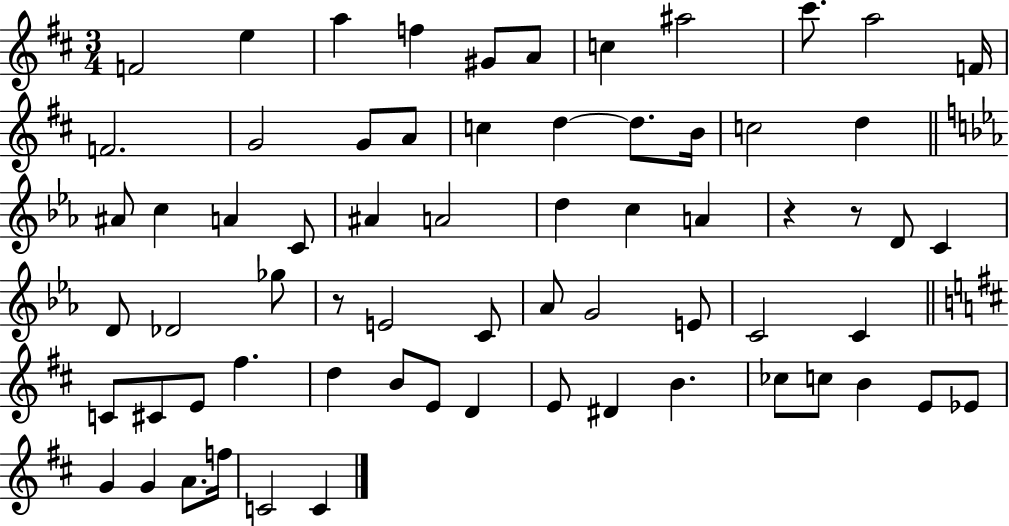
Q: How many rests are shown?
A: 3